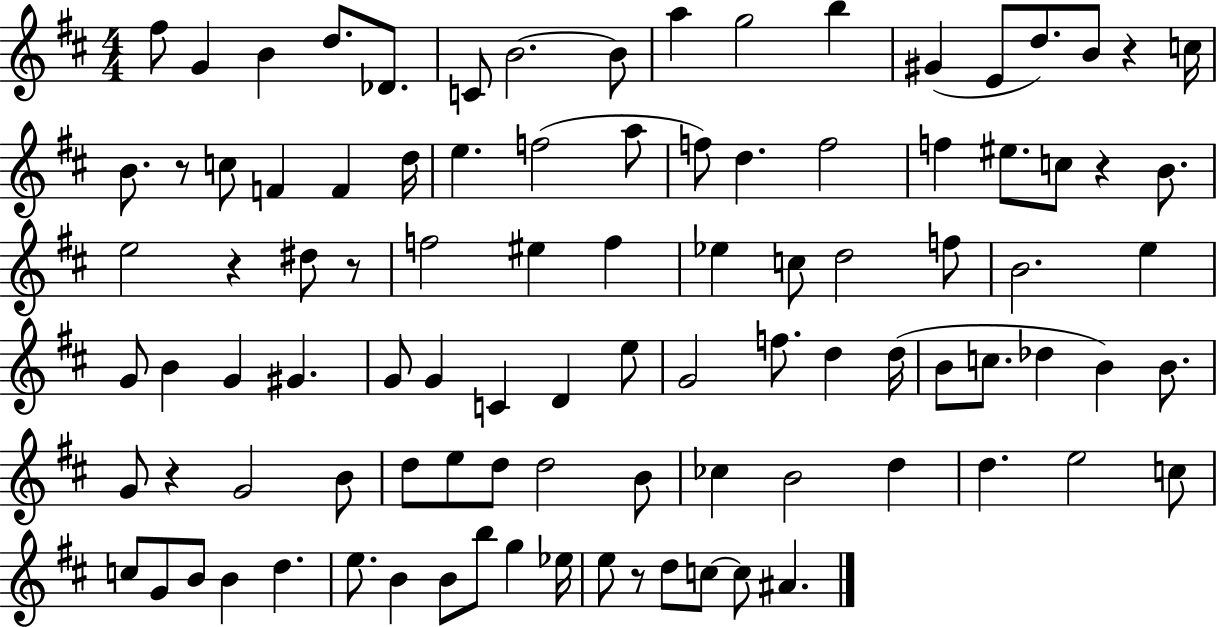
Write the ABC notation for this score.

X:1
T:
M:4/4
L:1/8
K:D
f G2 B2 d3/2 _D3/2 | =C B6- B | a2 g4 b2 | (^G2 E d3/2) B z2 =c/2 |
B3/2 z =c =F2 =F2 d/2 | e3 (=f4 a | =f) d3 =f4 | =f2 ^e3/2 =c z2 B3/2 |
e4 z2 ^d z | =f4 ^e2 =f2 | _e2 =c d4 =f | B6 e2 |
G B2 G2 ^G3 | G G2 =C2 D2 e | G4 =f3/2 d2 (d/2 | B =c3/2 _d2 B2) B3/2 |
G z2 G4 B | d e d d4 B | _c2 B4 d2 | d3 e4 =c |
=c G B B2 d3 | e3/2 B2 B b g2 _e/2 | e z d =c- =c ^A3 |]